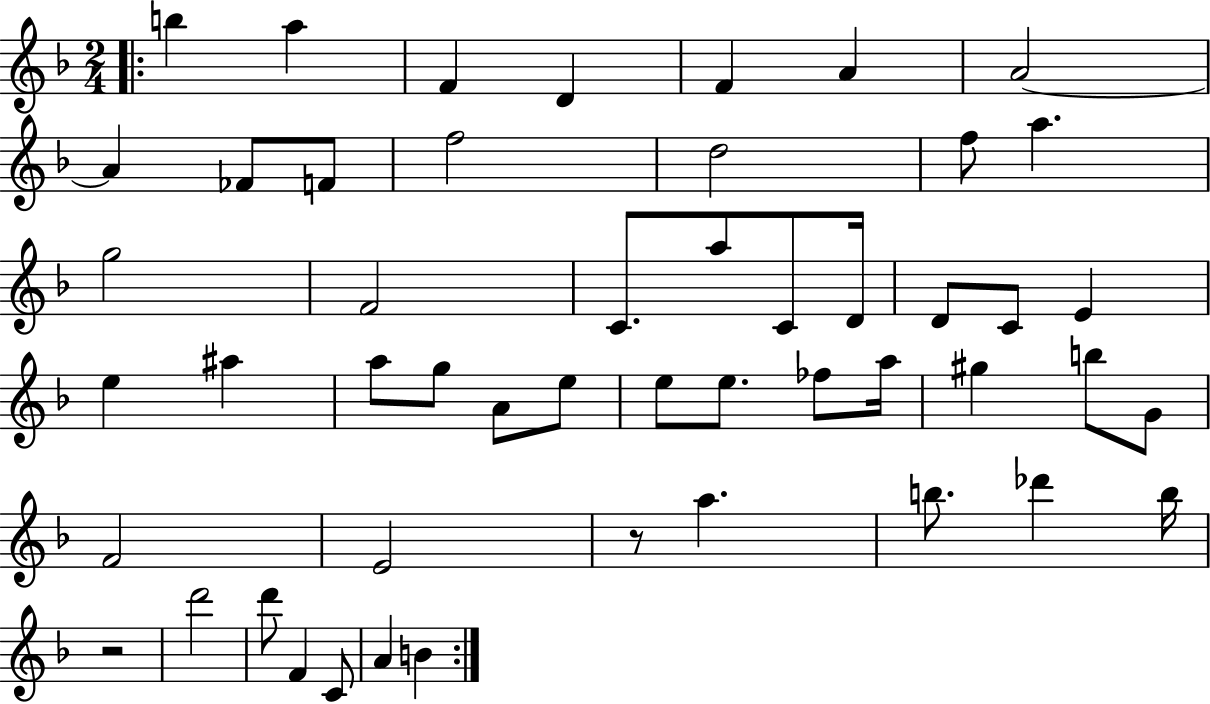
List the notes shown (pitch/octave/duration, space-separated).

B5/q A5/q F4/q D4/q F4/q A4/q A4/h A4/q Fb4/e F4/e F5/h D5/h F5/e A5/q. G5/h F4/h C4/e. A5/e C4/e D4/s D4/e C4/e E4/q E5/q A#5/q A5/e G5/e A4/e E5/e E5/e E5/e. Fb5/e A5/s G#5/q B5/e G4/e F4/h E4/h R/e A5/q. B5/e. Db6/q B5/s R/h D6/h D6/e F4/q C4/e A4/q B4/q